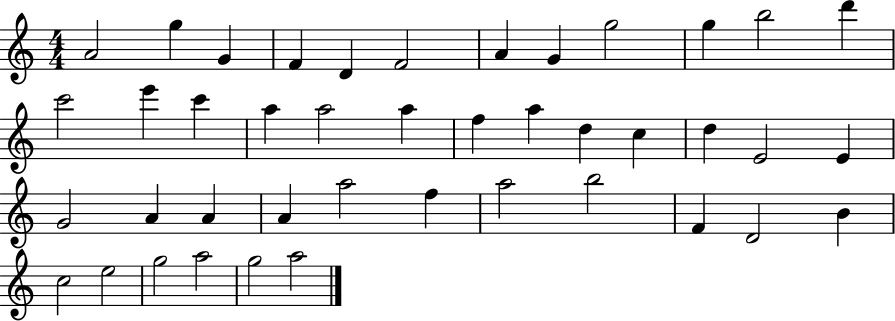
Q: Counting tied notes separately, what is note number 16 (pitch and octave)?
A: A5